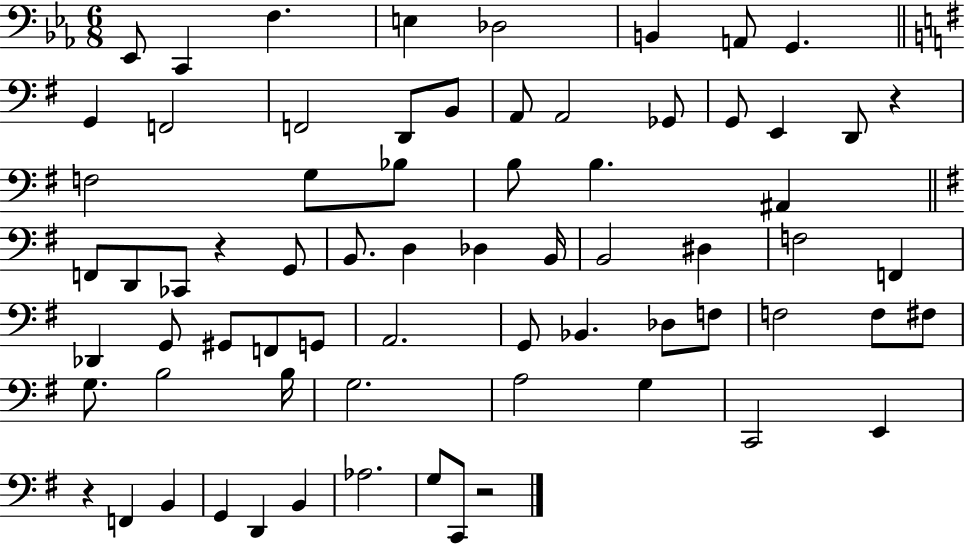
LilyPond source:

{
  \clef bass
  \numericTimeSignature
  \time 6/8
  \key ees \major
  ees,8 c,4 f4. | e4 des2 | b,4 a,8 g,4. | \bar "||" \break \key g \major g,4 f,2 | f,2 d,8 b,8 | a,8 a,2 ges,8 | g,8 e,4 d,8 r4 | \break f2 g8 bes8 | b8 b4. ais,4 | \bar "||" \break \key g \major f,8 d,8 ces,8 r4 g,8 | b,8. d4 des4 b,16 | b,2 dis4 | f2 f,4 | \break des,4 g,8 gis,8 f,8 g,8 | a,2. | g,8 bes,4. des8 f8 | f2 f8 fis8 | \break g8. b2 b16 | g2. | a2 g4 | c,2 e,4 | \break r4 f,4 b,4 | g,4 d,4 b,4 | aes2. | g8 c,8 r2 | \break \bar "|."
}